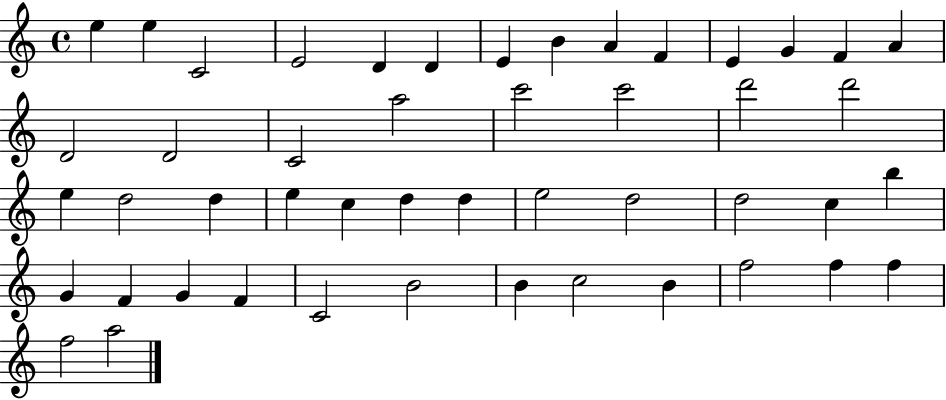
{
  \clef treble
  \time 4/4
  \defaultTimeSignature
  \key c \major
  e''4 e''4 c'2 | e'2 d'4 d'4 | e'4 b'4 a'4 f'4 | e'4 g'4 f'4 a'4 | \break d'2 d'2 | c'2 a''2 | c'''2 c'''2 | d'''2 d'''2 | \break e''4 d''2 d''4 | e''4 c''4 d''4 d''4 | e''2 d''2 | d''2 c''4 b''4 | \break g'4 f'4 g'4 f'4 | c'2 b'2 | b'4 c''2 b'4 | f''2 f''4 f''4 | \break f''2 a''2 | \bar "|."
}